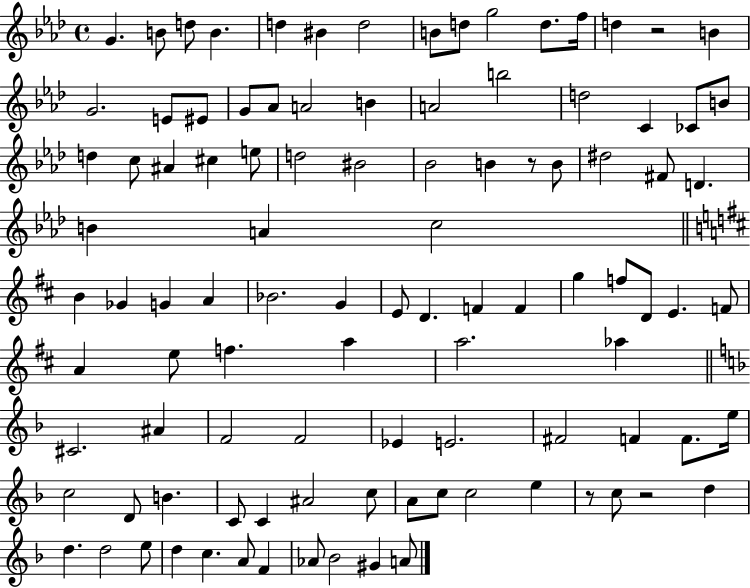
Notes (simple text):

G4/q. B4/e D5/e B4/q. D5/q B#4/q D5/h B4/e D5/e G5/h D5/e. F5/s D5/q R/h B4/q G4/h. E4/e E#4/e G4/e Ab4/e A4/h B4/q A4/h B5/h D5/h C4/q Cb4/e B4/e D5/q C5/e A#4/q C#5/q E5/e D5/h B#4/h Bb4/h B4/q R/e B4/e D#5/h F#4/e D4/q. B4/q A4/q C5/h B4/q Gb4/q G4/q A4/q Bb4/h. G4/q E4/e D4/q. F4/q F4/q G5/q F5/e D4/e E4/q. F4/e A4/q E5/e F5/q. A5/q A5/h. Ab5/q C#4/h. A#4/q F4/h F4/h Eb4/q E4/h. F#4/h F4/q F4/e. E5/s C5/h D4/e B4/q. C4/e C4/q A#4/h C5/e A4/e C5/e C5/h E5/q R/e C5/e R/h D5/q D5/q. D5/h E5/e D5/q C5/q. A4/e F4/q Ab4/e Bb4/h G#4/q A4/e